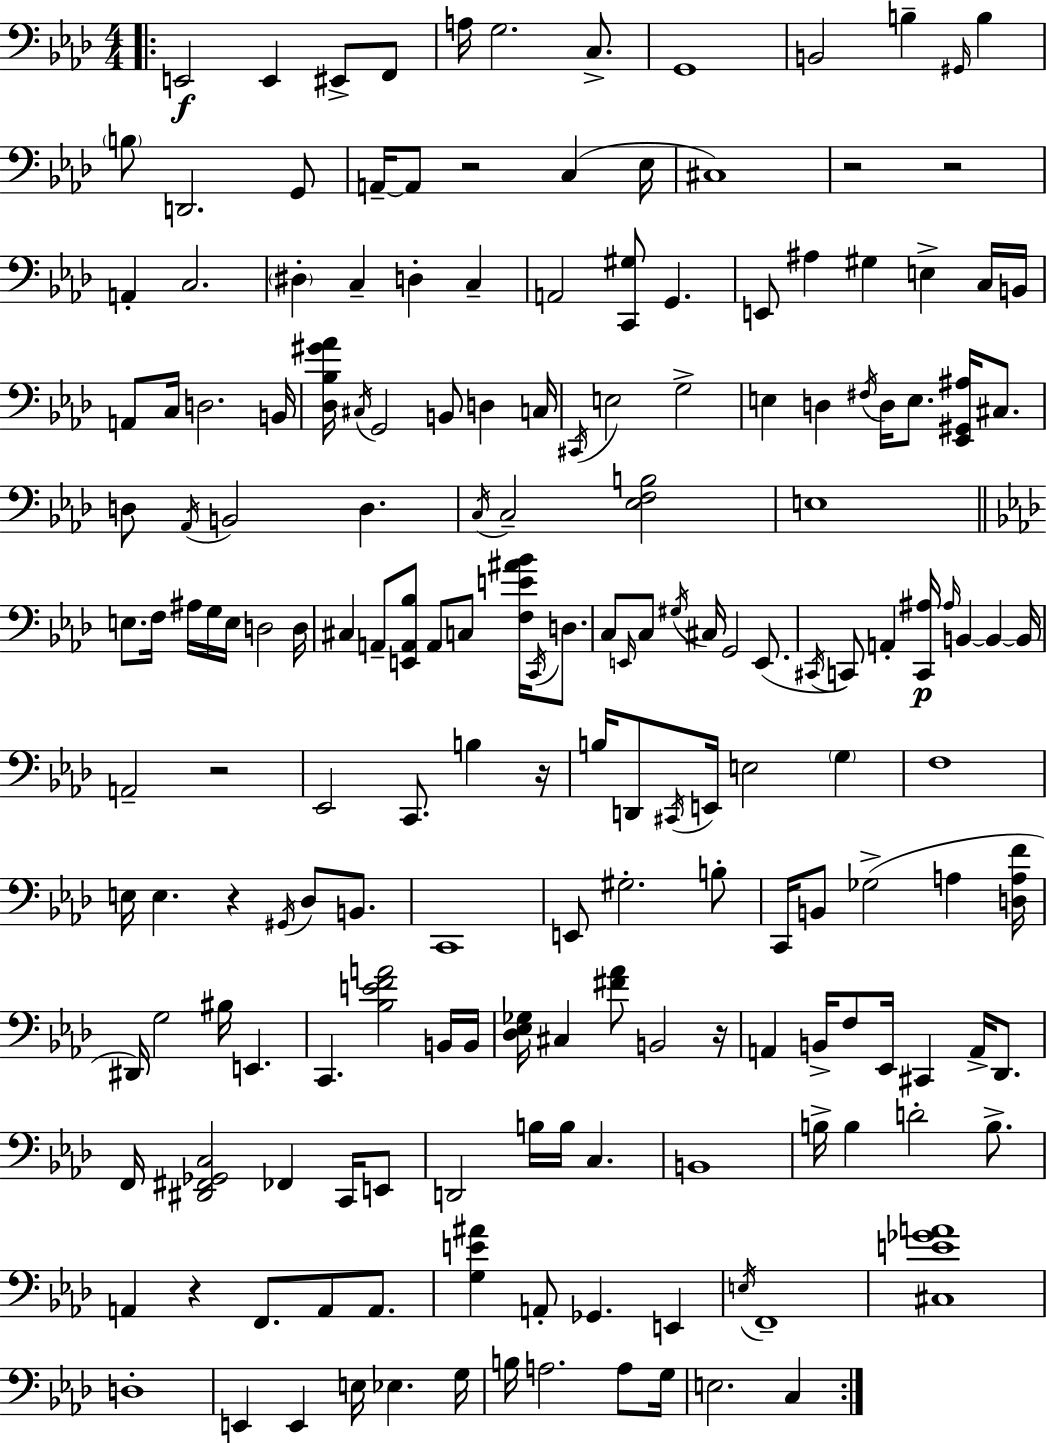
X:1
T:
M:4/4
L:1/8
K:Ab clef=bass
|: !f!=E,,4 =E,,2 !accent!^E,, F,, | =A,/2 G,6 !accent!C,3/2 | G,,8 | =B,,4 !tenuto!=B,2 {^G,,/2} =B,2 |
=B, =D,,6 G,, | !tenuto!=A,,/2- =A,, z4 (C,2 E,/2 | ^C,8) | z4 z4 |
.=A,,2 C,6 | .^D,2 !tenuto!C,2 .=D,2 !tenuto!C,2 | =A,,4 [C,,^G,] =G,,3 | =E,, ^A,2 ^G,2 !accent!=E,2 C,/2 =B,,/2 |
=A,, C,/2 =D,6 =B,,/2 | [D,B,^GA]/2 {/^C,/2} =G,,4 =B,, =D,2 =C,/2 | {/^C,,/2} =E,4 !accent!G,4 | =E,2 =D,2 {/^F,/2} =D,/2 =E,3/2 [_E,,^G,,^A,]/2 ^C,3/2 |
=D, {/A,,/2} =B,,4 =D,3 | {/C,/2} !tenuto!C,4 [E,F,=B,]4 | =E,8 ||
K:Ab clef=bass
=E,3/2 F,/2 ^A,/2 G,/2 =E,/2 =D,4 =D,/2 | ^C,2 !tenuto!=A,, [=E,,=A,,B,] =A,, =C, [F,=E^AB]/2 {/=C,,/2} =D,3/2 | C, {=E,,/2} C, {/^G,/2} ^C,/2 =G,,4 (=E,,3/2 | {/^C,,/2} =C,,) .=A,,2 !p![=C,,^A,]/2 {^A,/2} =B,,2- =B,,2- =B,,/2 |
!tenuto!=A,,4 z4 | E,,4 C,,3/2 =B,2 z/2 | =B,/2 =D,, {/^C,,/2} =E,,/2 =E,4 G,2 | F,8 |
=E,/2 =E,3 z2 {/^G,,/2} D, =B,,3/2 | C,,8 | =E,, .^G,6 .=B, | C,,/2 =B,, (!accent!_G,4 =A,2 [=D,=A,F]/2 |
^D,,/2) G,4 ^B,/2 =E,,3 | C,,3 [B,=EF=A]4 =B,,/2 =B,,/2 | [D,E,_G,]/2 ^C,2 [^FA] =B,,4 z/2 | =A,,2 !accent!=B,,/2 F, E,,/2 ^C,,2 !accent!=A,,/2 D,,3/2 |
F,,/2 [^D,,^F,,_G,,C,]4 _F,,2 C,,/2 =E,, | =D,,4 =B,/2 =B,/2 C,3 | =B,,8 | !accent!=B,/2 =B,2 .=D4 !accent!=B,3/2 |
=A,,2 z2 F,,3/2 =A,, =A,,3/2 | [G,=E^A]2 .=A,, _G,,3 =E,,2 | {/=E,/2} !tenuto!F,,8 | [^C,=E_G=A]8 |
.=D,8 | =E,,2 =E,,2 =E,/2 _E,3 G,/2 | =B,/2 =A,6 =A, G,/2 | =E,6 C,2 :|